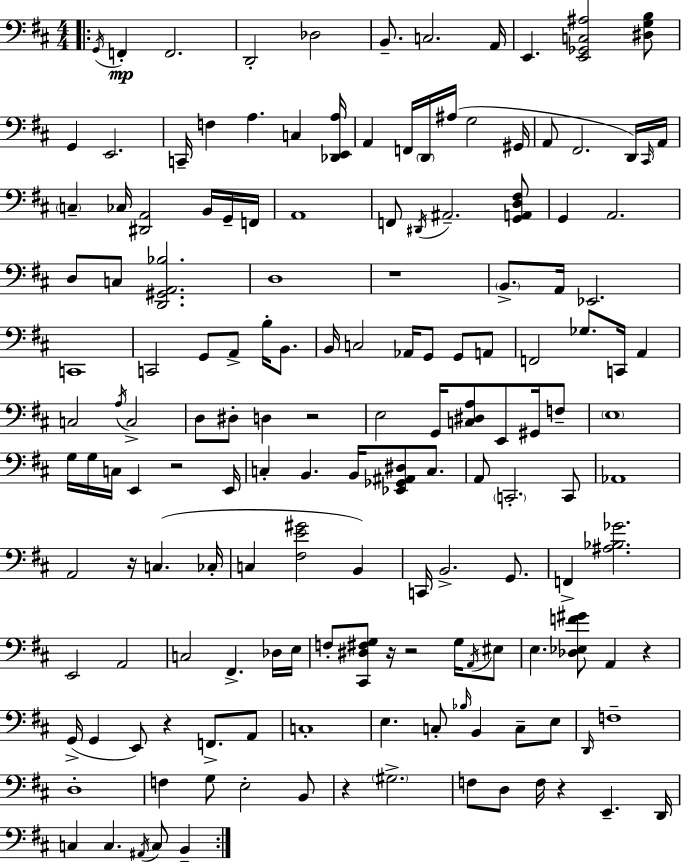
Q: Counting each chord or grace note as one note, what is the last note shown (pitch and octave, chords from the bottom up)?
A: B2